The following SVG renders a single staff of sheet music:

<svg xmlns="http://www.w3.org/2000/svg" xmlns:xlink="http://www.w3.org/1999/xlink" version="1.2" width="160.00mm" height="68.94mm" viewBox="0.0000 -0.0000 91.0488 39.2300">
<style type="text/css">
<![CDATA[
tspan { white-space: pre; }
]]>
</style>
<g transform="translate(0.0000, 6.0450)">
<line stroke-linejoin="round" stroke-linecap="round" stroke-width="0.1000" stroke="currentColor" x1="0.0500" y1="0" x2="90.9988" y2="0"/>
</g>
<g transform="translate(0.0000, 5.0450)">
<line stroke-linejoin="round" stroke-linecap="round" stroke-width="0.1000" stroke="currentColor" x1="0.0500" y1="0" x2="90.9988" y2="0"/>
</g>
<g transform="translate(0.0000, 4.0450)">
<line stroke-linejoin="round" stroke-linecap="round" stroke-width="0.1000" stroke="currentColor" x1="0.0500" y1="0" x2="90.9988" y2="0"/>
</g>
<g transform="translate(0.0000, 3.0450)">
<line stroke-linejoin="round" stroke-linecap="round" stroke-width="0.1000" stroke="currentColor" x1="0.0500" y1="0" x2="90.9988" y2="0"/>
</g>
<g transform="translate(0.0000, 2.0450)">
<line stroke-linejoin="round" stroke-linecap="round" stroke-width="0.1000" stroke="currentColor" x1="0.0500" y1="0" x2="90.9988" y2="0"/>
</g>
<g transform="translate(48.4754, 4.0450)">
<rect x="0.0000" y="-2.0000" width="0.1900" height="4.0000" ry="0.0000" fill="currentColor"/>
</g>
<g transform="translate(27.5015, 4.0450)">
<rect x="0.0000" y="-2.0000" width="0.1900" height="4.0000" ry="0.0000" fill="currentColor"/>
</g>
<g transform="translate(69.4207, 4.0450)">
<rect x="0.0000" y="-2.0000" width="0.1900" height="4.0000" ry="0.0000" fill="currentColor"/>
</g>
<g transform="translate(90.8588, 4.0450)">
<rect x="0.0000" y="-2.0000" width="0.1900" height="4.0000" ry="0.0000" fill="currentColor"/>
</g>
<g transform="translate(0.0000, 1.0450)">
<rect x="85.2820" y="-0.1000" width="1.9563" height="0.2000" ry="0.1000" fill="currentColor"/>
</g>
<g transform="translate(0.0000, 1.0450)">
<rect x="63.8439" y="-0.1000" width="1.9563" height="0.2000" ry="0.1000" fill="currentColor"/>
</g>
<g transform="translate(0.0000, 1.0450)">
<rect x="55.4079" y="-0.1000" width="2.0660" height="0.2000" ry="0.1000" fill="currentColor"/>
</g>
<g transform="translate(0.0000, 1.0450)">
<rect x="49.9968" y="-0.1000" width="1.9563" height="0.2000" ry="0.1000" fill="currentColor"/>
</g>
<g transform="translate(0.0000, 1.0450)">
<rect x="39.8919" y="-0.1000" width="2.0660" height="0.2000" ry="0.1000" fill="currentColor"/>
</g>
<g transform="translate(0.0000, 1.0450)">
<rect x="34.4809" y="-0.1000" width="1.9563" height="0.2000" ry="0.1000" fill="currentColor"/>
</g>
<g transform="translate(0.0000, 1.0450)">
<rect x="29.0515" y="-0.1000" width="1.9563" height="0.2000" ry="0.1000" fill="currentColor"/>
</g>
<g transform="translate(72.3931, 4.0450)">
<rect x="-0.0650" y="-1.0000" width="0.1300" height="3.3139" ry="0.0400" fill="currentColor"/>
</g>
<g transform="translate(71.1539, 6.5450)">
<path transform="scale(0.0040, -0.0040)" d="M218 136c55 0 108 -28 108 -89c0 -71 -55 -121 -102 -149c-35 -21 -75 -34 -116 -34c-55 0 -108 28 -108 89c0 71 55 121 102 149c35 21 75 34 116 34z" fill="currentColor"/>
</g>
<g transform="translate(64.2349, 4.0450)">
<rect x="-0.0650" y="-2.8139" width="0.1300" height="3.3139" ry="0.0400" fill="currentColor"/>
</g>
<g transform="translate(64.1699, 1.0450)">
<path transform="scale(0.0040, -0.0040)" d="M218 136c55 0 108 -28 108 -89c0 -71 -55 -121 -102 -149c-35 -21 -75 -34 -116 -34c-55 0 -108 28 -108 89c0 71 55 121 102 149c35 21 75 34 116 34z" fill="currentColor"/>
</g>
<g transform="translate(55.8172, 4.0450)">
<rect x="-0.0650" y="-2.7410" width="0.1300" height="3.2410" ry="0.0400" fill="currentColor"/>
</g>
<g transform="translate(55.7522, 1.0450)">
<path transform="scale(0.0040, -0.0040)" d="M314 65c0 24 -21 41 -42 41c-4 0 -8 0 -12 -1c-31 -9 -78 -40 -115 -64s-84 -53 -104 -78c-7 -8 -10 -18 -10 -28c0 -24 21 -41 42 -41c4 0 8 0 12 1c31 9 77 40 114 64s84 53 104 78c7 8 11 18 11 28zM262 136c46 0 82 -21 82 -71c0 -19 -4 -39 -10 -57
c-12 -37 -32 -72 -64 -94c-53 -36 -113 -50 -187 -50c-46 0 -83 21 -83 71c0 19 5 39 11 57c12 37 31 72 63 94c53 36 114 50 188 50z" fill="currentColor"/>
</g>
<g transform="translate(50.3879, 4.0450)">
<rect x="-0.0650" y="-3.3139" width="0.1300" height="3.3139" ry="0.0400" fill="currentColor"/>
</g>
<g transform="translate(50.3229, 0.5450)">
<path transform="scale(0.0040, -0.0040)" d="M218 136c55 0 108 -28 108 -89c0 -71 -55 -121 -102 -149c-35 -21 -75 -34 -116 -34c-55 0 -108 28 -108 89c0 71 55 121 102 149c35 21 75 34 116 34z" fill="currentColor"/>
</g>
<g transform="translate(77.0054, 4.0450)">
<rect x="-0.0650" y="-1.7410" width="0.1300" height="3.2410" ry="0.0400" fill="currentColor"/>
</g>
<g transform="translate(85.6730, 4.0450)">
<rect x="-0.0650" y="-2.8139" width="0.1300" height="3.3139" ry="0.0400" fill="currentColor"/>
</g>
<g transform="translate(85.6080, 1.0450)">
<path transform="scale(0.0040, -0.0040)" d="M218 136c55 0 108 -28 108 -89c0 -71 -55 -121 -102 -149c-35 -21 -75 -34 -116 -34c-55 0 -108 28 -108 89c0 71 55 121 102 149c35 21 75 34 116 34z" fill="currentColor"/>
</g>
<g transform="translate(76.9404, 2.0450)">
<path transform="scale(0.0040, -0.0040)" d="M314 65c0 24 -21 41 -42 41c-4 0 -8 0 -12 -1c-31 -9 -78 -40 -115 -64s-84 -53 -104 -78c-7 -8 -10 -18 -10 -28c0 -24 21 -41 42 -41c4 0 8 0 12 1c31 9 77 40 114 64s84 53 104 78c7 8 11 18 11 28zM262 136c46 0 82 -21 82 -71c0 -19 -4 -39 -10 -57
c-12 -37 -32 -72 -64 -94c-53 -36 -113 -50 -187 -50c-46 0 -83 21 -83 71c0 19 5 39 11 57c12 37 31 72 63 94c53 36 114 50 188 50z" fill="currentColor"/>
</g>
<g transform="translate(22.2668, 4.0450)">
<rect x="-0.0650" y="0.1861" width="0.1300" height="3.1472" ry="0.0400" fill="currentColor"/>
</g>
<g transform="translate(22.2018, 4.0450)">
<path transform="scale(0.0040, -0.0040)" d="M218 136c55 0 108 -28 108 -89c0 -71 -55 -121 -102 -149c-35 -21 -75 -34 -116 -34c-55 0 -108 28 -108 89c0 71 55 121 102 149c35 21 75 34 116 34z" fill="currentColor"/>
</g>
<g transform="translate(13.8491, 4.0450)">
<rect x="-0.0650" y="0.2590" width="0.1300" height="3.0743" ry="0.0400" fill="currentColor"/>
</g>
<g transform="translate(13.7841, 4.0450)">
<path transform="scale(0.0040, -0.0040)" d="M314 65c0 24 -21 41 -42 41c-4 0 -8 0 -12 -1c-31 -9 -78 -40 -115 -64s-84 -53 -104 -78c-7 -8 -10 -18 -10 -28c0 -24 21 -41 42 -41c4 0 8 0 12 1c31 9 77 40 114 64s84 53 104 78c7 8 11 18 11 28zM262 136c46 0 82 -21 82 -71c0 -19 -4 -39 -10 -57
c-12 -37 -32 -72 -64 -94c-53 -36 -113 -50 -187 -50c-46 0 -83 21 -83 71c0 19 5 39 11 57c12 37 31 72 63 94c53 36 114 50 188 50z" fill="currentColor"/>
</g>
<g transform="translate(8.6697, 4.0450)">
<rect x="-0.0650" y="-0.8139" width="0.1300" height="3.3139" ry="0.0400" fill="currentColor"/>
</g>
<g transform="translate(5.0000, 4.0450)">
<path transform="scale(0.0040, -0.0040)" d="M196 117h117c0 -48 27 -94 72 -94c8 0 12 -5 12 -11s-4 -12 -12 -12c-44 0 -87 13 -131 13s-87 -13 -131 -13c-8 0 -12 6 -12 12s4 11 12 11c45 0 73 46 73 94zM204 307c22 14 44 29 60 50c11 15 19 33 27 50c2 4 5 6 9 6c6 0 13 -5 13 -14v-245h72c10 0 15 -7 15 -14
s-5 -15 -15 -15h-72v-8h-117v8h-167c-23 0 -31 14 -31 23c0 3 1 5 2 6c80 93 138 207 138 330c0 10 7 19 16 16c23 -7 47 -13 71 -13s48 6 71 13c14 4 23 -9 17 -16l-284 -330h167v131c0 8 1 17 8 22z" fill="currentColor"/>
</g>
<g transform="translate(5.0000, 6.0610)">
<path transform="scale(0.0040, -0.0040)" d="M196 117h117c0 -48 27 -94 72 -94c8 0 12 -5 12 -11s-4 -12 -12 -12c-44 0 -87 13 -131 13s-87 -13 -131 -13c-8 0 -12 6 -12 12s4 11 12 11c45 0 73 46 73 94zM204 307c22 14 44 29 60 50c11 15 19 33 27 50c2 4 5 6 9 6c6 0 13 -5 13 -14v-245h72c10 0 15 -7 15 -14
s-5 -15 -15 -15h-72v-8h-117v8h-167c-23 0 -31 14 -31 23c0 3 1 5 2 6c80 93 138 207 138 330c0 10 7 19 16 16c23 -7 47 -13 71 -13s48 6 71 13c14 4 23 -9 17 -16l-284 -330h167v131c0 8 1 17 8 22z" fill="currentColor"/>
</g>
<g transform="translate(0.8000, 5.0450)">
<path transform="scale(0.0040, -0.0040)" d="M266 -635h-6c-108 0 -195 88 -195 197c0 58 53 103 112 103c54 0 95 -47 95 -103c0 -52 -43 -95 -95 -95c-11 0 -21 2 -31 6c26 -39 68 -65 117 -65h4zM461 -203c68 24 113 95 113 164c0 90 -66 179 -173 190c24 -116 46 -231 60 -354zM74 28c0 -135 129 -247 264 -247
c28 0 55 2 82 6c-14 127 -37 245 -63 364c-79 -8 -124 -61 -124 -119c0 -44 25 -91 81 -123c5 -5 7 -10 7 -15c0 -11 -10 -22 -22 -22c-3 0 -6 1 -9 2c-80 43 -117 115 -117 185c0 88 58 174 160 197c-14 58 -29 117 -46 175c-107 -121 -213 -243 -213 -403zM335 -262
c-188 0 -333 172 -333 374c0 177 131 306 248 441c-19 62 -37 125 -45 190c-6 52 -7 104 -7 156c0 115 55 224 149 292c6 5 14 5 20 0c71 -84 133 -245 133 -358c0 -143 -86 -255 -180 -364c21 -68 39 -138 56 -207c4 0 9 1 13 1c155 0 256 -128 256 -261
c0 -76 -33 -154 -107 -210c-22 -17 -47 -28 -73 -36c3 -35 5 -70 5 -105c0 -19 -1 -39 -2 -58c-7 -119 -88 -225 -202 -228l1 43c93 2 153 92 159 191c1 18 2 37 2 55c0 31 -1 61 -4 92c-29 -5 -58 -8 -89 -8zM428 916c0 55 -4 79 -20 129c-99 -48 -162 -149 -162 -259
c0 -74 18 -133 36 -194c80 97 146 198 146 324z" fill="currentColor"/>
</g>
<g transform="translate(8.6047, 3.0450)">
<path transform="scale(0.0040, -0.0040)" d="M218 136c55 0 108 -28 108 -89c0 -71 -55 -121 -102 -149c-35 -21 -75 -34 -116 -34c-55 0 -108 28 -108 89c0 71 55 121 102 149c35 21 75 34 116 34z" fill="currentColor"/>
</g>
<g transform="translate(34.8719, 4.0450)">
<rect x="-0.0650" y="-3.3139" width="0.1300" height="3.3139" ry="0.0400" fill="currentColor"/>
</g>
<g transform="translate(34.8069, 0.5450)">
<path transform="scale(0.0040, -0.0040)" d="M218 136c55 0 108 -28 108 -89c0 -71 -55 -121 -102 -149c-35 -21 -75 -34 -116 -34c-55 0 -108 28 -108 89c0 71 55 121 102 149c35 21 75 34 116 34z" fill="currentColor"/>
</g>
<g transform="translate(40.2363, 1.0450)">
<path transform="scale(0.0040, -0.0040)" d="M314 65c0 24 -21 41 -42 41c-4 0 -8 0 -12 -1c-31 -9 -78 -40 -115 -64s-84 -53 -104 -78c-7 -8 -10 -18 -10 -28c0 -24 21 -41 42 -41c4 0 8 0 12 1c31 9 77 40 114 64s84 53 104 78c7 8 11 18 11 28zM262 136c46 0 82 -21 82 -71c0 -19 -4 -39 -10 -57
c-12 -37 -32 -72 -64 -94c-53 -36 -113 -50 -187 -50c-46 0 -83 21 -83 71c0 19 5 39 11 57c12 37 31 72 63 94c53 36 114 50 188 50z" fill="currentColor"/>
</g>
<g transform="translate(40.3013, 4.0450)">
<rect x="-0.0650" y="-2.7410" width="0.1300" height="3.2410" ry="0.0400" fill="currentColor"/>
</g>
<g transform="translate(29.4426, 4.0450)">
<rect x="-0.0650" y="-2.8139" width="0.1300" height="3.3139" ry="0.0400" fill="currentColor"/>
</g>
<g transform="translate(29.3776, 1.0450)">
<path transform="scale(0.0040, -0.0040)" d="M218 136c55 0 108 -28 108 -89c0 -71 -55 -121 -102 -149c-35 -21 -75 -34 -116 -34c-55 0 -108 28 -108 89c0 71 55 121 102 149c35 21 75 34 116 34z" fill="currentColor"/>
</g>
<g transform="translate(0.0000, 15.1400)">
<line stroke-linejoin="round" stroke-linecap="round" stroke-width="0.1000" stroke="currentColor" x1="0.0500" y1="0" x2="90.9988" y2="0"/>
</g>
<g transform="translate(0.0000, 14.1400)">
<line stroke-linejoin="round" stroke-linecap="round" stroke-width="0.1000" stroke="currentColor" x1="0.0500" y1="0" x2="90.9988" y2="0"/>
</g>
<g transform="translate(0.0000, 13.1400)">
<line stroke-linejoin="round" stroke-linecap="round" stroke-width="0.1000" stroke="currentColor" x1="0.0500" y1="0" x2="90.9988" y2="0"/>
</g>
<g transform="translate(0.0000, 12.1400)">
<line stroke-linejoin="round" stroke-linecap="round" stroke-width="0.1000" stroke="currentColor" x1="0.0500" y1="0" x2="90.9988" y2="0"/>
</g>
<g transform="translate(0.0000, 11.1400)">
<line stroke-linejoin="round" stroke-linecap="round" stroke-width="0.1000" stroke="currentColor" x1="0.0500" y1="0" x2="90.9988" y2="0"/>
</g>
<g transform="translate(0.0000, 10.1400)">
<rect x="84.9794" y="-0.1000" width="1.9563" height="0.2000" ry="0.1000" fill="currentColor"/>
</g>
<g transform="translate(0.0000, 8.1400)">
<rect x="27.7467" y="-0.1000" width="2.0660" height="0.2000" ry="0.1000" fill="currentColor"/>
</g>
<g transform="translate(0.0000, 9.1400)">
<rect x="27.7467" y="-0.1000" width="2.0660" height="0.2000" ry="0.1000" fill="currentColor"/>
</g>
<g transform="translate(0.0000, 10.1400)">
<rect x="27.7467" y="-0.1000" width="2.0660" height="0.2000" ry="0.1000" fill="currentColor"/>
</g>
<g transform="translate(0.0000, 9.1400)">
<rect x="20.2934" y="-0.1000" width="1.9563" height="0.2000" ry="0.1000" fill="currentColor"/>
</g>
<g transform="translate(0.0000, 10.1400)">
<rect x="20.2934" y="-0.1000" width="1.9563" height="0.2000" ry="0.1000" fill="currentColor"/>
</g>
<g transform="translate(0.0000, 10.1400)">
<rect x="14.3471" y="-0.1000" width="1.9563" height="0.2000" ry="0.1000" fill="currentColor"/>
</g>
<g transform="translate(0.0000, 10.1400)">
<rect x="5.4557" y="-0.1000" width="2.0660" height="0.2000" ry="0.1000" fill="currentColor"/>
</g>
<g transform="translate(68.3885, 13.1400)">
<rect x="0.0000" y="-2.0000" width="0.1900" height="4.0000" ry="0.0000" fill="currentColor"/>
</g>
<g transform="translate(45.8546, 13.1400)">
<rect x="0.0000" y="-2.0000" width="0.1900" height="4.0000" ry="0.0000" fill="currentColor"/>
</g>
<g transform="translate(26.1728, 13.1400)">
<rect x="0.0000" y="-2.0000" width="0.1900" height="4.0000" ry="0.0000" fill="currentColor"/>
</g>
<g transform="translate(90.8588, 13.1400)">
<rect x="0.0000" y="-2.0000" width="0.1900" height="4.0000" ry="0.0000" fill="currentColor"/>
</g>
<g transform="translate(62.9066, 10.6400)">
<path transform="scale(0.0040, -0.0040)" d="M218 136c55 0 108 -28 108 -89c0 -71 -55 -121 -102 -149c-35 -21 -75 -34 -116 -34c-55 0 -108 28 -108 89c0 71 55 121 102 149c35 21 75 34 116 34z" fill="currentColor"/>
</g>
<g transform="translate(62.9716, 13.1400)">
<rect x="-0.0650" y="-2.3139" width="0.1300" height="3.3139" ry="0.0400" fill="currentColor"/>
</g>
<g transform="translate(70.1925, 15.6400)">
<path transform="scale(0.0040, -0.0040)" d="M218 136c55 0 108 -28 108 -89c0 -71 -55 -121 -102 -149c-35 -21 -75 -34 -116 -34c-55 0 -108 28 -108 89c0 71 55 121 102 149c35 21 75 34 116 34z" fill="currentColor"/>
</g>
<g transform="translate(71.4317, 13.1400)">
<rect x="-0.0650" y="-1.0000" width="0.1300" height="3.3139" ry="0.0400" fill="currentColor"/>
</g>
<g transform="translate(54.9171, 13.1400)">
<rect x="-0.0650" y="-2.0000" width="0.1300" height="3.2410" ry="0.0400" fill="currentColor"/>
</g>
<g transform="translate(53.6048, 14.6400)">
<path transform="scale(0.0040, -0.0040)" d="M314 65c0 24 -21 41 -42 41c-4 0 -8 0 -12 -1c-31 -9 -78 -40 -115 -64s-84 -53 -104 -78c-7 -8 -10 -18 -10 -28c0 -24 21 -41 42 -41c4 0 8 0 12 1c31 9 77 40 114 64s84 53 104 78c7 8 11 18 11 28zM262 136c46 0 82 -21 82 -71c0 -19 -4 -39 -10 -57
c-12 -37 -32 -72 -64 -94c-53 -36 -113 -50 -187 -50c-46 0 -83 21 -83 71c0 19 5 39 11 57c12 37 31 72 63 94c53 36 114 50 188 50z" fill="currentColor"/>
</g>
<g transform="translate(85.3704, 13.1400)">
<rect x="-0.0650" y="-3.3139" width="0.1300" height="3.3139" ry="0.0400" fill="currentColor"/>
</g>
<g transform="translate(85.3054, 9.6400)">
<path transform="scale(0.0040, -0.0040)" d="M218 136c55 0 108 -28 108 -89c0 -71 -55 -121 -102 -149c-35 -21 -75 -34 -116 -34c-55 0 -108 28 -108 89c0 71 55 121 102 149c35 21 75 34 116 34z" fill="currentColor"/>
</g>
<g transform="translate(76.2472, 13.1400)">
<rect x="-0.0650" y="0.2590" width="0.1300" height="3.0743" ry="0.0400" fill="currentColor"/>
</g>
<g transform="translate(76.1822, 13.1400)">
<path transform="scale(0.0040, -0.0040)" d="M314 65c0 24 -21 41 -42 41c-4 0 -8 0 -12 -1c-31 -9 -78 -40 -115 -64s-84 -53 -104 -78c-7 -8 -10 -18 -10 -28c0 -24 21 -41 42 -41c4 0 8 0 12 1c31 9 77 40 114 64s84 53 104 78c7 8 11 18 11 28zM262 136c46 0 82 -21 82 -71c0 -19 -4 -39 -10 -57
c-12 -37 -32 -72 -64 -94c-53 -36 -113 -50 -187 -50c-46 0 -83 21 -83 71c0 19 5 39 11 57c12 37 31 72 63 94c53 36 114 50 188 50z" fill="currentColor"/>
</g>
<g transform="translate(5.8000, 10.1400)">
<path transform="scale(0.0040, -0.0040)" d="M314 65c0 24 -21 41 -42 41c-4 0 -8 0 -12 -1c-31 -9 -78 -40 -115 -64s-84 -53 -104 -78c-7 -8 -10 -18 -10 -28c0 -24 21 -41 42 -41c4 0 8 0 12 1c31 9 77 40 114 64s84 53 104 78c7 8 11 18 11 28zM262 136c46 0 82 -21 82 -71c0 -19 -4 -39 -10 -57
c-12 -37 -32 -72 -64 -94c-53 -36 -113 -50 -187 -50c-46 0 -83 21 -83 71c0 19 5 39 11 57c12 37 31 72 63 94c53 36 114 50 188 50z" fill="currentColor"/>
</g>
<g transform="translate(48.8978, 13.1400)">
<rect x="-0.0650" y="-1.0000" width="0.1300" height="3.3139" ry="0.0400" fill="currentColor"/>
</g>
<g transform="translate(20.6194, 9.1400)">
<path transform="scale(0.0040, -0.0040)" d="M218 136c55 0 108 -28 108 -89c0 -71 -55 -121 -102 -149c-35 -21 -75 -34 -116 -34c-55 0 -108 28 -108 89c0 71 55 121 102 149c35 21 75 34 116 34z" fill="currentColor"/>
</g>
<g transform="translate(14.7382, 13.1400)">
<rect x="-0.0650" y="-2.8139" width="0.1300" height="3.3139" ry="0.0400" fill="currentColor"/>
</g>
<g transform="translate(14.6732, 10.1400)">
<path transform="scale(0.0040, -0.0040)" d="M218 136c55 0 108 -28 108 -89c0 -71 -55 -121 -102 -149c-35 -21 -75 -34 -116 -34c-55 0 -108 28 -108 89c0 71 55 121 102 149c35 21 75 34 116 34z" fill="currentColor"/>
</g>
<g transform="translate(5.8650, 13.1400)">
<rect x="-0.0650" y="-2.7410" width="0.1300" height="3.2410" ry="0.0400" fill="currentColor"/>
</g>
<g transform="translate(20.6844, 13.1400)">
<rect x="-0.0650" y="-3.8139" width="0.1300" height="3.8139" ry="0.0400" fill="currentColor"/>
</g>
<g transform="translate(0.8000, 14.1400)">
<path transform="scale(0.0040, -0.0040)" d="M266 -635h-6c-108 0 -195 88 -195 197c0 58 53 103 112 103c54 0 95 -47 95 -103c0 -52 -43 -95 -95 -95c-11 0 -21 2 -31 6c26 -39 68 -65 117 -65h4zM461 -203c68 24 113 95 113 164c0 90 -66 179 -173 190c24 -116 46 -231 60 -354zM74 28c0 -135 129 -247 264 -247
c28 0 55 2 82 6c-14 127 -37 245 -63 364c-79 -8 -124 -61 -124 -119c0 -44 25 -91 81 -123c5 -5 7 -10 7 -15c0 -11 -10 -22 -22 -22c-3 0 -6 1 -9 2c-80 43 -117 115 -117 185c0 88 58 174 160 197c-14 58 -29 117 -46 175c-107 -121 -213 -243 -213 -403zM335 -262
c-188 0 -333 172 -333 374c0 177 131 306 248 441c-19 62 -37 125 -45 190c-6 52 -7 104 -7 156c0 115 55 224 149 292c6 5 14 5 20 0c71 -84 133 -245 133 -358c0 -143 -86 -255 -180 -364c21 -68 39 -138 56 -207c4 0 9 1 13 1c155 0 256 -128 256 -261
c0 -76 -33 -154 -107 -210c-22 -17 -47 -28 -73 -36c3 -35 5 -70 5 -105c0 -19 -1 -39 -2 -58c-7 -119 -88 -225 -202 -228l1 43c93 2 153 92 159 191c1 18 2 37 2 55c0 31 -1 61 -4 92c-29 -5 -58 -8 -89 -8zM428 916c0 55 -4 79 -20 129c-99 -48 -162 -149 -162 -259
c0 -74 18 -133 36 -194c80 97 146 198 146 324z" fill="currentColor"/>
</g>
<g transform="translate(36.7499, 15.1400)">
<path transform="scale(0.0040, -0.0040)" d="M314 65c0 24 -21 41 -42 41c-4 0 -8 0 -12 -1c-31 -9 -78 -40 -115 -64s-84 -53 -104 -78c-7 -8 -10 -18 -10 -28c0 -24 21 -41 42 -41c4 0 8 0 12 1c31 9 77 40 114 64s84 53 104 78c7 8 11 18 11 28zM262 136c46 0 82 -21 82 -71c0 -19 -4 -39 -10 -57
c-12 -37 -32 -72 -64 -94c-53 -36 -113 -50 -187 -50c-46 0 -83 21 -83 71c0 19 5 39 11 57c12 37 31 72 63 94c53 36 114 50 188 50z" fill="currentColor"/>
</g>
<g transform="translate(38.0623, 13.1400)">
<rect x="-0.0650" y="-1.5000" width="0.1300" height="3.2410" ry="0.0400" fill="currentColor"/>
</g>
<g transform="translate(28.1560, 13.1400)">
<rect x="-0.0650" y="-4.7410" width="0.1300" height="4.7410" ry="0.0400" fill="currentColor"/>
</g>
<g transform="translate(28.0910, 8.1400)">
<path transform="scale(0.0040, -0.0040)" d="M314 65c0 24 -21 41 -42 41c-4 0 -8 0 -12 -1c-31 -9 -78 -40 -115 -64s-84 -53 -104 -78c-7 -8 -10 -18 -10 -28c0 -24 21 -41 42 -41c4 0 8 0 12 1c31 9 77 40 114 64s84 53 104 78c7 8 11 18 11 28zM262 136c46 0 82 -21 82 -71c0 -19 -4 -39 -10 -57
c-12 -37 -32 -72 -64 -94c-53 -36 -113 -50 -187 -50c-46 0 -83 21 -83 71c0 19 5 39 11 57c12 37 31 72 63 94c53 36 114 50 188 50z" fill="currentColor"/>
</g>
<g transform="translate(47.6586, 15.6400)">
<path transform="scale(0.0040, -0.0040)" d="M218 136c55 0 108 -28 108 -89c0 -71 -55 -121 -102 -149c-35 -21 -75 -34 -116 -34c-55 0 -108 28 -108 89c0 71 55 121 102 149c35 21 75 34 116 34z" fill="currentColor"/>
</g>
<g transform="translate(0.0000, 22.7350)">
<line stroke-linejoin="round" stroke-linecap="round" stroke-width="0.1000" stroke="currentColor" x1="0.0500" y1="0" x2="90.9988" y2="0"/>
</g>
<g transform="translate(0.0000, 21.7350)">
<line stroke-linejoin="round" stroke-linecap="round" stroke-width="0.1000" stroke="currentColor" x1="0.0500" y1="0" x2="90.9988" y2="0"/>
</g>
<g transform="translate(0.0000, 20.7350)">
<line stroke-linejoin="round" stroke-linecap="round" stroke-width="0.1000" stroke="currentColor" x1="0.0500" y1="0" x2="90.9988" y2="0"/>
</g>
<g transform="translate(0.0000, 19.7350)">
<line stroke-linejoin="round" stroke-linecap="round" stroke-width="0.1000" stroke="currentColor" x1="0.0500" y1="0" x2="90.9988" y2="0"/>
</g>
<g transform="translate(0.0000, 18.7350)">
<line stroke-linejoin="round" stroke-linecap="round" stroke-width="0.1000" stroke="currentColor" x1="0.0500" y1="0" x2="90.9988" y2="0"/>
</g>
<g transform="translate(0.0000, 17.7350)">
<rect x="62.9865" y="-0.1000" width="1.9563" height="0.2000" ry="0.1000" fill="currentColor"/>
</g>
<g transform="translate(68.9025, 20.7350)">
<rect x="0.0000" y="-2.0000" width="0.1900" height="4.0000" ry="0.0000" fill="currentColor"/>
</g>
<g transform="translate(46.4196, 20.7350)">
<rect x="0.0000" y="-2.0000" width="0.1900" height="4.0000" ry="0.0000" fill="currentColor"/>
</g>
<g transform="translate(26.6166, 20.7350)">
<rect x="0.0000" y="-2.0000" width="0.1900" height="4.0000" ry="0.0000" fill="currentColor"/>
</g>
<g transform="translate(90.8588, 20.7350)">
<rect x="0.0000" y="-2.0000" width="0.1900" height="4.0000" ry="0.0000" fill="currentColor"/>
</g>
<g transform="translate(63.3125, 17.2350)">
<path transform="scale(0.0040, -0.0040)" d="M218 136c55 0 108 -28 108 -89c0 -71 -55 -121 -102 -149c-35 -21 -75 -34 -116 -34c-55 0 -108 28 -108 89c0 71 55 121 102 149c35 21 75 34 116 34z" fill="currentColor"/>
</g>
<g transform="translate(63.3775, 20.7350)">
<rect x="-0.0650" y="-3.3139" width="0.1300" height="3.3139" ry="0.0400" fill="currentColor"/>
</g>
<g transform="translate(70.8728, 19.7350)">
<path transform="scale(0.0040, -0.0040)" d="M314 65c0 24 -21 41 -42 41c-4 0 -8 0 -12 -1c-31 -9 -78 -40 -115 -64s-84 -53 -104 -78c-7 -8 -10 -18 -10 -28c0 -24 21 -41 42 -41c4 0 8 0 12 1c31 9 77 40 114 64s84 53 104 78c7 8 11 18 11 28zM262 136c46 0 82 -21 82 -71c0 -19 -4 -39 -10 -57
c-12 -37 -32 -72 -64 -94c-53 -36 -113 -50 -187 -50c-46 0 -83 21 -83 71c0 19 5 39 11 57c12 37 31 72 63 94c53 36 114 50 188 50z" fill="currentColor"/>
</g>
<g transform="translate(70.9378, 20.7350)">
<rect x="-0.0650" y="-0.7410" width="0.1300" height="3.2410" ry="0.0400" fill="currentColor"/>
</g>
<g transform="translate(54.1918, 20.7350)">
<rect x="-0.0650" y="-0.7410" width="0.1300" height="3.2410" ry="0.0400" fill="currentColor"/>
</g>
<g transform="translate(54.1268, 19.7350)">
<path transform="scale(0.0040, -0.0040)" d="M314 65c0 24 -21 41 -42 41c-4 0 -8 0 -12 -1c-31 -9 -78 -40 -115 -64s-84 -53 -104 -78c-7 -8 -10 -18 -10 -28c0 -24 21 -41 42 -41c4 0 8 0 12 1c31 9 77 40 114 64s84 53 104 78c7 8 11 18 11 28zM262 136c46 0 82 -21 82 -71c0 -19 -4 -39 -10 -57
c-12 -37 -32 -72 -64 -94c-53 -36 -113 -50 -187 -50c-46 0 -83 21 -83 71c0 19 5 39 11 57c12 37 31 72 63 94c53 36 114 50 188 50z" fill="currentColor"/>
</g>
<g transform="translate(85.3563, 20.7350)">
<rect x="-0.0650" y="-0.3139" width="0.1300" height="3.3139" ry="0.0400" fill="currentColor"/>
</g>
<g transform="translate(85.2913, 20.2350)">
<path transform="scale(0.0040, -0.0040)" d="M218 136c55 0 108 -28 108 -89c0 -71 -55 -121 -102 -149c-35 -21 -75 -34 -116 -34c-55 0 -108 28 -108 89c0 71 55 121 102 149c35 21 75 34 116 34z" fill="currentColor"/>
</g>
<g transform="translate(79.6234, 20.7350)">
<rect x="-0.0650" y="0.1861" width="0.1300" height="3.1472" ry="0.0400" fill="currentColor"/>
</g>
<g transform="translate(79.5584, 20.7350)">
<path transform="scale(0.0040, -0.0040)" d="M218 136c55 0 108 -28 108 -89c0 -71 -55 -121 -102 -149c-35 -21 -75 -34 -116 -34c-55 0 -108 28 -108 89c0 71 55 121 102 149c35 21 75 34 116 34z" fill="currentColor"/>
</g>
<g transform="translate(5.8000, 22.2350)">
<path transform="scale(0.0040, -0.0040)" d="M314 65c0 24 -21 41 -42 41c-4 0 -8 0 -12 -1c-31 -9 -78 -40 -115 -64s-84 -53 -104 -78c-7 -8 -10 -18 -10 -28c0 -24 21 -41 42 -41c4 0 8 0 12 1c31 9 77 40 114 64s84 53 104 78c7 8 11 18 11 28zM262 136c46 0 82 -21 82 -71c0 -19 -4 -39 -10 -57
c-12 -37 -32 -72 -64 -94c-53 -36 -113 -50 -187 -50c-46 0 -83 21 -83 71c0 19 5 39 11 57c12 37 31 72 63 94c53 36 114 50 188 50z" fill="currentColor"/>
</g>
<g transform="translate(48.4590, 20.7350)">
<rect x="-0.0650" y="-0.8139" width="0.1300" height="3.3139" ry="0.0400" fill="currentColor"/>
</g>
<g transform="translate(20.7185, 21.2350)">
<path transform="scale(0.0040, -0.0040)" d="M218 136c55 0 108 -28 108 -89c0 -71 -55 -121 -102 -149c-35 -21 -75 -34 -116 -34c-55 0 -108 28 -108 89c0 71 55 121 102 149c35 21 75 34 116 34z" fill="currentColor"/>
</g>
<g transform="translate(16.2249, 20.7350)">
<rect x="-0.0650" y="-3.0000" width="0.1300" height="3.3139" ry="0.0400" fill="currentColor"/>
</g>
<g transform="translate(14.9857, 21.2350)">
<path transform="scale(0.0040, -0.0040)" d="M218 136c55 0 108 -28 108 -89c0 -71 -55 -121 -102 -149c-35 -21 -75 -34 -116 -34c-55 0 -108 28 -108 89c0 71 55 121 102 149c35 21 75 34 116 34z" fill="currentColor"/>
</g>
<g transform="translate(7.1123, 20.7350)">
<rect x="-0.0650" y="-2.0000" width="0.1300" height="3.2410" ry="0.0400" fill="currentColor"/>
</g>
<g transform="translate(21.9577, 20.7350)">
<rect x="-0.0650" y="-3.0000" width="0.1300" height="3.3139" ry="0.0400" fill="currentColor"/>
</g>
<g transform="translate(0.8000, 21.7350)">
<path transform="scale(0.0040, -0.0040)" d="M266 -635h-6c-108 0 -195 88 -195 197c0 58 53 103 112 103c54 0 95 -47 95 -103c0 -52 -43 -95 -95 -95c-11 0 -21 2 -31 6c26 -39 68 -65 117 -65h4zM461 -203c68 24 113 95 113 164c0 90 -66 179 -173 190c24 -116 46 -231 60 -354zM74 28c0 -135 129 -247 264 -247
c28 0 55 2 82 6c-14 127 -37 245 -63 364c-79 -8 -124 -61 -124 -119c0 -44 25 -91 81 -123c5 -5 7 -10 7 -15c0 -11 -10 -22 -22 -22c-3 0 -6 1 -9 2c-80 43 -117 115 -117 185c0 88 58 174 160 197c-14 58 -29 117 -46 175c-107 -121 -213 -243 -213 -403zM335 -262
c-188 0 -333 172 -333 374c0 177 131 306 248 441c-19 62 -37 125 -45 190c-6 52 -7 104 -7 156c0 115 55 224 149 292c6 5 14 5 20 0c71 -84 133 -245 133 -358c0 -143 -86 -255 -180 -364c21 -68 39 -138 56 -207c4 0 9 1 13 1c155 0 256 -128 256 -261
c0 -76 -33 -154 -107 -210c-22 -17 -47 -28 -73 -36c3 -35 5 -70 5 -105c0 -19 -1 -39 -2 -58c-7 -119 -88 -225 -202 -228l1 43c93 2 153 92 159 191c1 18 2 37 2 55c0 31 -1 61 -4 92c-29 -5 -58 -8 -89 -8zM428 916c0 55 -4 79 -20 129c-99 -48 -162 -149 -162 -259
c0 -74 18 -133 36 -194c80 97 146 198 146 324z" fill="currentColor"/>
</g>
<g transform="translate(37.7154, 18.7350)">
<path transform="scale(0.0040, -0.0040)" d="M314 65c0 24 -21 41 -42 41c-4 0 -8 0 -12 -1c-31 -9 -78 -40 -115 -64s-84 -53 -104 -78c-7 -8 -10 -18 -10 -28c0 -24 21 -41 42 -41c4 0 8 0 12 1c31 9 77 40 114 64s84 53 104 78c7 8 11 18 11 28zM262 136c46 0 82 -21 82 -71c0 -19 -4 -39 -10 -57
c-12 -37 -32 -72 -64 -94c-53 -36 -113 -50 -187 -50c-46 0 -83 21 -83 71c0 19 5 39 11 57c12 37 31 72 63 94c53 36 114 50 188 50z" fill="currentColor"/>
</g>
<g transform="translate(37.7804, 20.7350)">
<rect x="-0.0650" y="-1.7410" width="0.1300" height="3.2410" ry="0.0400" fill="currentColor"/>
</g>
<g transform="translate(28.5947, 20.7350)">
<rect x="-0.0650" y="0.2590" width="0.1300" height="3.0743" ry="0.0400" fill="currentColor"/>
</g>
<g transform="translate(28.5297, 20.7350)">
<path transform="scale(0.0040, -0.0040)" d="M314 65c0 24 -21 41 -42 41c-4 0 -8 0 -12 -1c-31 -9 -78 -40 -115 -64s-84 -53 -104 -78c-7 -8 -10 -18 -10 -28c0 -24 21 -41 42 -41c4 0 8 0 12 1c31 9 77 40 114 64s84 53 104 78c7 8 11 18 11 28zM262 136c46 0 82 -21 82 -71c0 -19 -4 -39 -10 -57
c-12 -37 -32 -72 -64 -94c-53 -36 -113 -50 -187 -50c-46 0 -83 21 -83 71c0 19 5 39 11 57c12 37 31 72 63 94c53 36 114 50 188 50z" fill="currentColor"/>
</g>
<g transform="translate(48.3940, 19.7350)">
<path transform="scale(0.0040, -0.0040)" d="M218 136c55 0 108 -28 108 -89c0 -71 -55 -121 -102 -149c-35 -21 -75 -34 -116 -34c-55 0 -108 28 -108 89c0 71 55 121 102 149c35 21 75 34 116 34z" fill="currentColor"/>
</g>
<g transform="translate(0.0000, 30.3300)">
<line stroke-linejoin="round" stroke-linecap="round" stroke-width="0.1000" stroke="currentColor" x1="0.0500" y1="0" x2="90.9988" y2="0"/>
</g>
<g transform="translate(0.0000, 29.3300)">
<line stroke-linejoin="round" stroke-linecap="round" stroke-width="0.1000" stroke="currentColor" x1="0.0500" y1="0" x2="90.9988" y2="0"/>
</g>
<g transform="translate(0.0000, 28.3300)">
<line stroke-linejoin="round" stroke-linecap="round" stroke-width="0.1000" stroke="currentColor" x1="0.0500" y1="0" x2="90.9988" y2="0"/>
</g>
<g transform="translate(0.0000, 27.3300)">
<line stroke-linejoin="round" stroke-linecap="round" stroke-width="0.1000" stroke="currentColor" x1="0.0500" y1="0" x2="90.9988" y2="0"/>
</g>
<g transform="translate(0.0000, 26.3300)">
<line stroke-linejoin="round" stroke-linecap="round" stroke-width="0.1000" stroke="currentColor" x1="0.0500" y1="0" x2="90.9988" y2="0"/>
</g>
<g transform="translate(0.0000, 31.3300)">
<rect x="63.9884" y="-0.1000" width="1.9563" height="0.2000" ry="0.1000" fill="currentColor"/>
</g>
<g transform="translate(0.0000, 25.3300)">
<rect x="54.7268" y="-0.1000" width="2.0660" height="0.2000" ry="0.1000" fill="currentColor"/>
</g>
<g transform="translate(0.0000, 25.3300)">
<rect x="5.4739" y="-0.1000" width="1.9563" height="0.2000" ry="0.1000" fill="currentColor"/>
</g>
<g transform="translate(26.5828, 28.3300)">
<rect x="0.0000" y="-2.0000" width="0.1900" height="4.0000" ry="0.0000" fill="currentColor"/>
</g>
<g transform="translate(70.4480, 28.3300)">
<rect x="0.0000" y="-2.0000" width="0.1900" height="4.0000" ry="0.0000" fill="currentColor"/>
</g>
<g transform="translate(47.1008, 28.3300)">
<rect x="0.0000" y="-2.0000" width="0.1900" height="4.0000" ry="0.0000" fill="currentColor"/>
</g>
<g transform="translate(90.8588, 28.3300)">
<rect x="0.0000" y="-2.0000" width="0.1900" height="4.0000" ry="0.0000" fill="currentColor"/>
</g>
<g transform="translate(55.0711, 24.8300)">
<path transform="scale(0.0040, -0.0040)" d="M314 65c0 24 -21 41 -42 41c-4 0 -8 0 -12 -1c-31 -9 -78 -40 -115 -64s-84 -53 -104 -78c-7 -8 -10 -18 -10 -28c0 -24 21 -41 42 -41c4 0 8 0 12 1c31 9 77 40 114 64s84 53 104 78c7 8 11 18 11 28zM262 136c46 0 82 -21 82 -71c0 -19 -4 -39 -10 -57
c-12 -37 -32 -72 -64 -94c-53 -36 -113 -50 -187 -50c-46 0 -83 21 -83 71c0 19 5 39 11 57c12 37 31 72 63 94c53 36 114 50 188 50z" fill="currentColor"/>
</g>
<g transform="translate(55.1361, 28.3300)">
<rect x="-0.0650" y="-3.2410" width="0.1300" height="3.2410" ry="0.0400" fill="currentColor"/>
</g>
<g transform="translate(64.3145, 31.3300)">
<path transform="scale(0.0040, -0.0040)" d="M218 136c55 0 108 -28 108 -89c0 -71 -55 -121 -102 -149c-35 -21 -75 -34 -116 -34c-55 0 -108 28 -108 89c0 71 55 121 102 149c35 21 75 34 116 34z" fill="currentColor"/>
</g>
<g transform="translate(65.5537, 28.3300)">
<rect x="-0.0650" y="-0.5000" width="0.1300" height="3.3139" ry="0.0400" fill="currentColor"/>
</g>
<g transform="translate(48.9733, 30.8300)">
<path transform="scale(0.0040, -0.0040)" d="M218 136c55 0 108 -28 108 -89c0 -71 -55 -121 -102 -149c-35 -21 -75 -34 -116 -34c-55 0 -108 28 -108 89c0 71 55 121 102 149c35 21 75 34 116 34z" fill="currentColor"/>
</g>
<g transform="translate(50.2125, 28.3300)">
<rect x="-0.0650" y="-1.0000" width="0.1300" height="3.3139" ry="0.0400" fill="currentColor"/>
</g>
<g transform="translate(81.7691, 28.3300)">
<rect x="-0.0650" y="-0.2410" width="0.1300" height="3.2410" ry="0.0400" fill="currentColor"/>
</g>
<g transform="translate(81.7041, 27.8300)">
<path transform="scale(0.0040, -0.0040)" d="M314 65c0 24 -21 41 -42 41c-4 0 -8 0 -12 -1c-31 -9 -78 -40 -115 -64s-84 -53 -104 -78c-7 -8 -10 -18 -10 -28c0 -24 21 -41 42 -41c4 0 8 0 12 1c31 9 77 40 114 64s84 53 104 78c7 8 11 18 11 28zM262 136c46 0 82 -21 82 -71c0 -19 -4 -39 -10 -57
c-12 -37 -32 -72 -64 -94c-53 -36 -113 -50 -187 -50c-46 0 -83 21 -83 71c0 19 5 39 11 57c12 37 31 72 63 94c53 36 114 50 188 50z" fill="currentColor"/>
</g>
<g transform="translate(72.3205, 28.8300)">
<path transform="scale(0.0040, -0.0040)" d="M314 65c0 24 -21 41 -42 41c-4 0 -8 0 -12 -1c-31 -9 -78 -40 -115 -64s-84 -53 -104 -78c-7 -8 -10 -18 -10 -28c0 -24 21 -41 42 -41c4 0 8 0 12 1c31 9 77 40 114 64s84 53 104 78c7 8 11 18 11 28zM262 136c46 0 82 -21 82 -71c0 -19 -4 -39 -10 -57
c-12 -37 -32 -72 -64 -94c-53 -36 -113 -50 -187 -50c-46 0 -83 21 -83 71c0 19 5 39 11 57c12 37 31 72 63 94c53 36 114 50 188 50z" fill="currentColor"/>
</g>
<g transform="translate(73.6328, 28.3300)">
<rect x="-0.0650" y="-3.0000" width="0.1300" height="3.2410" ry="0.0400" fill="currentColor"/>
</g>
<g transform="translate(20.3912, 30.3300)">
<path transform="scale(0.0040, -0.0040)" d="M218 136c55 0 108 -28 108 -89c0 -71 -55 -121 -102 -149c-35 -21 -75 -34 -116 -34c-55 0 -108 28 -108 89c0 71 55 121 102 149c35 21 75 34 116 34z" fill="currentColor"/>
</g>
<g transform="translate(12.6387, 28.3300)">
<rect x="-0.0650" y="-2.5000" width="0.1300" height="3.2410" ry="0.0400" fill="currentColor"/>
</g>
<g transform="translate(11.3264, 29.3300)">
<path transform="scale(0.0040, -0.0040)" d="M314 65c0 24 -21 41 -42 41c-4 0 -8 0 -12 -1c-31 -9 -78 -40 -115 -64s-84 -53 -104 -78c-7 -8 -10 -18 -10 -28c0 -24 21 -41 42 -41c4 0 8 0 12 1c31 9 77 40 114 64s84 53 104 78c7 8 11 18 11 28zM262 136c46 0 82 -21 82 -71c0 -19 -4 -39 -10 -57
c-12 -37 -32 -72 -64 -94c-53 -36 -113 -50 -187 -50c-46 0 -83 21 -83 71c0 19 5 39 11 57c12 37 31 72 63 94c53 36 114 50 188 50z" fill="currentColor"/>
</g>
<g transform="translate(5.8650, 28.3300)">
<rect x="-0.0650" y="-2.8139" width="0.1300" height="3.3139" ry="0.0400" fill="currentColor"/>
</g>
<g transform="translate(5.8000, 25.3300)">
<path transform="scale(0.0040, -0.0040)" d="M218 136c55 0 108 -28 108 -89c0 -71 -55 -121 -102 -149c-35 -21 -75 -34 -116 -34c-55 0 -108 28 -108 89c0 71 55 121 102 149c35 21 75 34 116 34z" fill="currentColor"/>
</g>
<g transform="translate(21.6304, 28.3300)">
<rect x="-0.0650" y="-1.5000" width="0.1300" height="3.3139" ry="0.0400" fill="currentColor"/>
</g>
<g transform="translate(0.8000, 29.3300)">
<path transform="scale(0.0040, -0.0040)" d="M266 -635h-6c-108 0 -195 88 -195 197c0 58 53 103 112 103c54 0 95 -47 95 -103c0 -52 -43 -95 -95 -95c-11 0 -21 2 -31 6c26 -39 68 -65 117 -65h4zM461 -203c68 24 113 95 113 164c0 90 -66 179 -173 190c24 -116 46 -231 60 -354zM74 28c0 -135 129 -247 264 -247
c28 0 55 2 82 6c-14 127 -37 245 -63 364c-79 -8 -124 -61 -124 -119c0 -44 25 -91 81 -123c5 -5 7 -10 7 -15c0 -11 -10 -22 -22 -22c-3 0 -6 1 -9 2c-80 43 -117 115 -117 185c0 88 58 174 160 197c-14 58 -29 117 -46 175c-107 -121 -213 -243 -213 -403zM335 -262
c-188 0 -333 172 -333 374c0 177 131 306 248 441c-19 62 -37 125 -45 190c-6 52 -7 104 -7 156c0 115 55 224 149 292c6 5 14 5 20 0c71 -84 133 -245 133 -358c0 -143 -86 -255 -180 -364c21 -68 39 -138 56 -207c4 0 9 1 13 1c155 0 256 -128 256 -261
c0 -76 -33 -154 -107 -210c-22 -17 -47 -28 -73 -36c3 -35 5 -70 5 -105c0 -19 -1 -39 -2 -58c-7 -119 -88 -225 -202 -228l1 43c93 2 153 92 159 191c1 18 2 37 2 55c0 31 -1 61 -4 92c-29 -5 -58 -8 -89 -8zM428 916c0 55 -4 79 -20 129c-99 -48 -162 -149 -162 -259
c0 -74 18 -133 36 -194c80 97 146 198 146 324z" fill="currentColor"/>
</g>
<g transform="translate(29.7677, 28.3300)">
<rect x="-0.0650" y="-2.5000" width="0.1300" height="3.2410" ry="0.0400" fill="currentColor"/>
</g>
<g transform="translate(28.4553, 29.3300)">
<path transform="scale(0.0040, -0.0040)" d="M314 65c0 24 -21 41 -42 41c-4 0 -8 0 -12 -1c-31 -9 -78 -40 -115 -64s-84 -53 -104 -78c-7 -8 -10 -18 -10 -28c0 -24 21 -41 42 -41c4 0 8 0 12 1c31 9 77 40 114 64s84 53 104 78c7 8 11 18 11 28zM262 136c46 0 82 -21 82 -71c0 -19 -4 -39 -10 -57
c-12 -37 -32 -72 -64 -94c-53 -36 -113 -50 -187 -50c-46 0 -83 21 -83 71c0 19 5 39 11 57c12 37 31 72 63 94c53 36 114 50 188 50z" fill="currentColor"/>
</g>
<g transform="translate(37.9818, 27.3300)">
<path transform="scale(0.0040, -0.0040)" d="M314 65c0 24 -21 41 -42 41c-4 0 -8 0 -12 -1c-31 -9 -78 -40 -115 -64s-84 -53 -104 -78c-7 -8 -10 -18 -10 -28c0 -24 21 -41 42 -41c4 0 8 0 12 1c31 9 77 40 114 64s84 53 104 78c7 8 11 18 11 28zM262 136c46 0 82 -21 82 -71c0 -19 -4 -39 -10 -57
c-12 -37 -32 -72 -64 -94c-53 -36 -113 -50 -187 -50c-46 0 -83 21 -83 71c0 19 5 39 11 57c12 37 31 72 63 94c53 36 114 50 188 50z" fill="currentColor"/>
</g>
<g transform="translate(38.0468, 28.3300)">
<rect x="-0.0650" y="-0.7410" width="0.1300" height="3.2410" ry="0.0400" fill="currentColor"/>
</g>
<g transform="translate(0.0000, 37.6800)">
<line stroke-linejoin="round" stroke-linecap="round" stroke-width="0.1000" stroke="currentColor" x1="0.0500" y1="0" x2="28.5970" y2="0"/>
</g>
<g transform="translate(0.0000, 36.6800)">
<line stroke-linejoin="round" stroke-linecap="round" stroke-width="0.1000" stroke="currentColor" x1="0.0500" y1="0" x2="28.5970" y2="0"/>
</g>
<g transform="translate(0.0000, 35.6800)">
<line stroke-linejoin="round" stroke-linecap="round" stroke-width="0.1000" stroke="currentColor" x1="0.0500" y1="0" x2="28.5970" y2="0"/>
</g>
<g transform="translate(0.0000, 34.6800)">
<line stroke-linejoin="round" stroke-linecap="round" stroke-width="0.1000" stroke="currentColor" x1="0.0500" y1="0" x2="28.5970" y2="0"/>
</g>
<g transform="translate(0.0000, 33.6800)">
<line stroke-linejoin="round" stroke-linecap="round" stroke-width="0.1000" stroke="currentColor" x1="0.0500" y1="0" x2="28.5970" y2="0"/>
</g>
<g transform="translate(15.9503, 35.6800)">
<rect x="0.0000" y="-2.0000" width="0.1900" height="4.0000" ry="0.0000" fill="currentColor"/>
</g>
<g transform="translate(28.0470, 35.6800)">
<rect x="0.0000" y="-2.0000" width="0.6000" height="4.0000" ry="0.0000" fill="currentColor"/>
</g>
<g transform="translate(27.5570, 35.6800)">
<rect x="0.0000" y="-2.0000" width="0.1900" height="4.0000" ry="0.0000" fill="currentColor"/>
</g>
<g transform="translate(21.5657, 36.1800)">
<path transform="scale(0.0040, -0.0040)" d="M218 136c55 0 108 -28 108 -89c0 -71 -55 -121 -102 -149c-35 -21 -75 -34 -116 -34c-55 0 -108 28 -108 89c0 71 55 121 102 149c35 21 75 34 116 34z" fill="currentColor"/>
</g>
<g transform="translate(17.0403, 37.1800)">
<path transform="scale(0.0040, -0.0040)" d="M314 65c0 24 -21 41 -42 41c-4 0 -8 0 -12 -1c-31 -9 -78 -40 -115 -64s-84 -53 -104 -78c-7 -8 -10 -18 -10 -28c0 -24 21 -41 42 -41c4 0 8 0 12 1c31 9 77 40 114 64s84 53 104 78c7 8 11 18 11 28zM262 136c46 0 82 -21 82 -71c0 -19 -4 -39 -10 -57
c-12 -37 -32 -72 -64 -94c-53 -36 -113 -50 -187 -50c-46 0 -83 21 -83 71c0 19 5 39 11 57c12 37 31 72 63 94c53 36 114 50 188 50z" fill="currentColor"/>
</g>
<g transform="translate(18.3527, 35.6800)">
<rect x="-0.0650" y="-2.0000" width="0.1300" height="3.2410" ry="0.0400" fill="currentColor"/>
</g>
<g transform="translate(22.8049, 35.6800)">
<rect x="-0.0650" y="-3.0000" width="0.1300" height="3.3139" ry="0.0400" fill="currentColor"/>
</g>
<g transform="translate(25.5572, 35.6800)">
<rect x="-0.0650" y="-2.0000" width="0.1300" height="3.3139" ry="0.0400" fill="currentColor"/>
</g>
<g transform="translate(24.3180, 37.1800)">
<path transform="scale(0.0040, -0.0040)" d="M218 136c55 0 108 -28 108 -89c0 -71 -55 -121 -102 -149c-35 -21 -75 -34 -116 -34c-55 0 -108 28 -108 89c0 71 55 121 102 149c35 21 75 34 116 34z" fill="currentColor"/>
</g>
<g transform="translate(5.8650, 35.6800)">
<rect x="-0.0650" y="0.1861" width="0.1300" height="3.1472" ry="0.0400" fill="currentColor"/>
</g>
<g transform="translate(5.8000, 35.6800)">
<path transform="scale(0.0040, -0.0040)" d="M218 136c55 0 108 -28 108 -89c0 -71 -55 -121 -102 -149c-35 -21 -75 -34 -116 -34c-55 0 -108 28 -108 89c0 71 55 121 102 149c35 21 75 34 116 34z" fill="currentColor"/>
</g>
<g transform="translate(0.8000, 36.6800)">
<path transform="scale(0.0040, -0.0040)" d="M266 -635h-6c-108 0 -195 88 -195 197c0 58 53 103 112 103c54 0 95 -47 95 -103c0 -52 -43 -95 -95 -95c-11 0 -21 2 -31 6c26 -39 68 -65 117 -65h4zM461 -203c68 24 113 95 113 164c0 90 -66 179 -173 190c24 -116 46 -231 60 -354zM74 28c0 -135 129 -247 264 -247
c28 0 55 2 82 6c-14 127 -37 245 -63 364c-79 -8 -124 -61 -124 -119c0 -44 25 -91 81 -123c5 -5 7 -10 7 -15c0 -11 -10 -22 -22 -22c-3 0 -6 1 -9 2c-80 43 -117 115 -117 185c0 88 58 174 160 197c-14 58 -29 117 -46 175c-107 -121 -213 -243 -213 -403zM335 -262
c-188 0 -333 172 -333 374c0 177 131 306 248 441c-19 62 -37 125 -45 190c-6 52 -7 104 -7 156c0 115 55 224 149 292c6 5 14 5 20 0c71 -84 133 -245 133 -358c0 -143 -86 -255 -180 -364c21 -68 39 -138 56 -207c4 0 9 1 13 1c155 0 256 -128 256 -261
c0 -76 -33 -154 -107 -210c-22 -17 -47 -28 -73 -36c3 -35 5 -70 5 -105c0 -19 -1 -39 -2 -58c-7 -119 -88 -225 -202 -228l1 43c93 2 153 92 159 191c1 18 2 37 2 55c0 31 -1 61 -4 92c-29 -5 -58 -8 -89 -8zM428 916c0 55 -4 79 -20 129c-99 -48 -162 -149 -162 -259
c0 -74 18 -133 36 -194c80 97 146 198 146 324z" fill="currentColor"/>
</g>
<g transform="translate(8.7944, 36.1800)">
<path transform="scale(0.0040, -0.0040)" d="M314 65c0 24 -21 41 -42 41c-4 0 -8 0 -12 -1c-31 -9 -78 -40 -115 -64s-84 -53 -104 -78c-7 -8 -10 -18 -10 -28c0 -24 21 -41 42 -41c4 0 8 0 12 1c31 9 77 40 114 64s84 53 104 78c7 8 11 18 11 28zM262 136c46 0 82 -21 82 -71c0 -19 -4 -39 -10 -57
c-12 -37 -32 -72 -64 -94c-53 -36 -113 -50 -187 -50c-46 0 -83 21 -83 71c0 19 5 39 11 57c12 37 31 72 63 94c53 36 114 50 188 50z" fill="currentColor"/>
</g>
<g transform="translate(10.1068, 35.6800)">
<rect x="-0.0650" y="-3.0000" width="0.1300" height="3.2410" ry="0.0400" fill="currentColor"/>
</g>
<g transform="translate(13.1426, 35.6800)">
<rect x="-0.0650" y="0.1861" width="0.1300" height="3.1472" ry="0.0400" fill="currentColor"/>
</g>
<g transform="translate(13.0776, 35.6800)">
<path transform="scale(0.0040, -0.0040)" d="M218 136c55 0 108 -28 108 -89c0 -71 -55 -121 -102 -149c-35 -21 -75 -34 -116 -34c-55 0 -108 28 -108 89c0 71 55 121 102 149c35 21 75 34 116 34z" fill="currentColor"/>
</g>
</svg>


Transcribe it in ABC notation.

X:1
T:
M:4/4
L:1/8
K:C
d2 B4 B2 | a2 b2 a4 | b2 a4 a2 | D2 f4 a2 |
a4 a2 c'2 | e'4 E4 | D2 F4 g2 | D2 B4 b2 |
F4 A2 A2 | B4 f4 | d2 d4 b2 | d4 B2 c2 |
a2 G4 E2 | G4 d4 | D2 b4 C2 | A4 c4 |
B2 A4 B2 | F4 A2 F2 |]